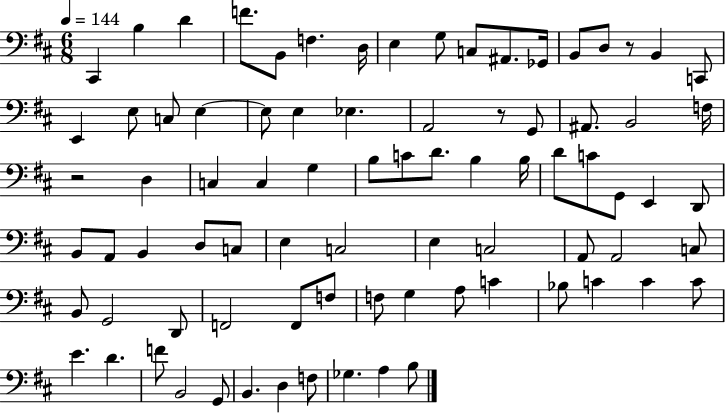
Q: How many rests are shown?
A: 3